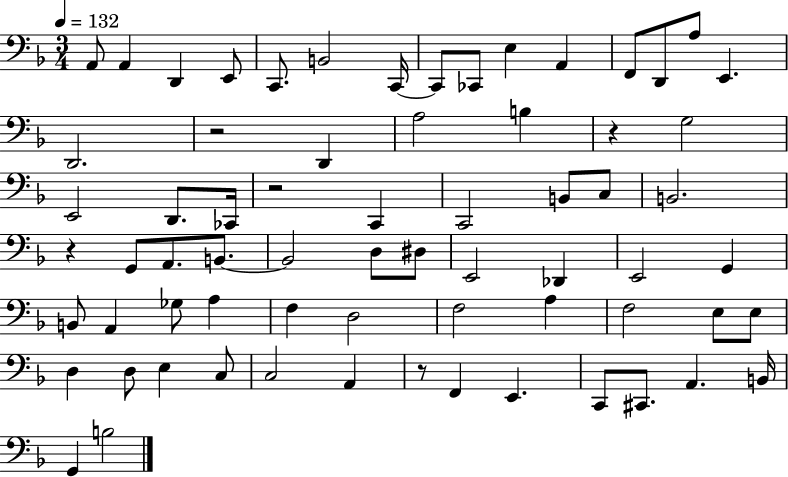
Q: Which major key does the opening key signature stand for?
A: F major